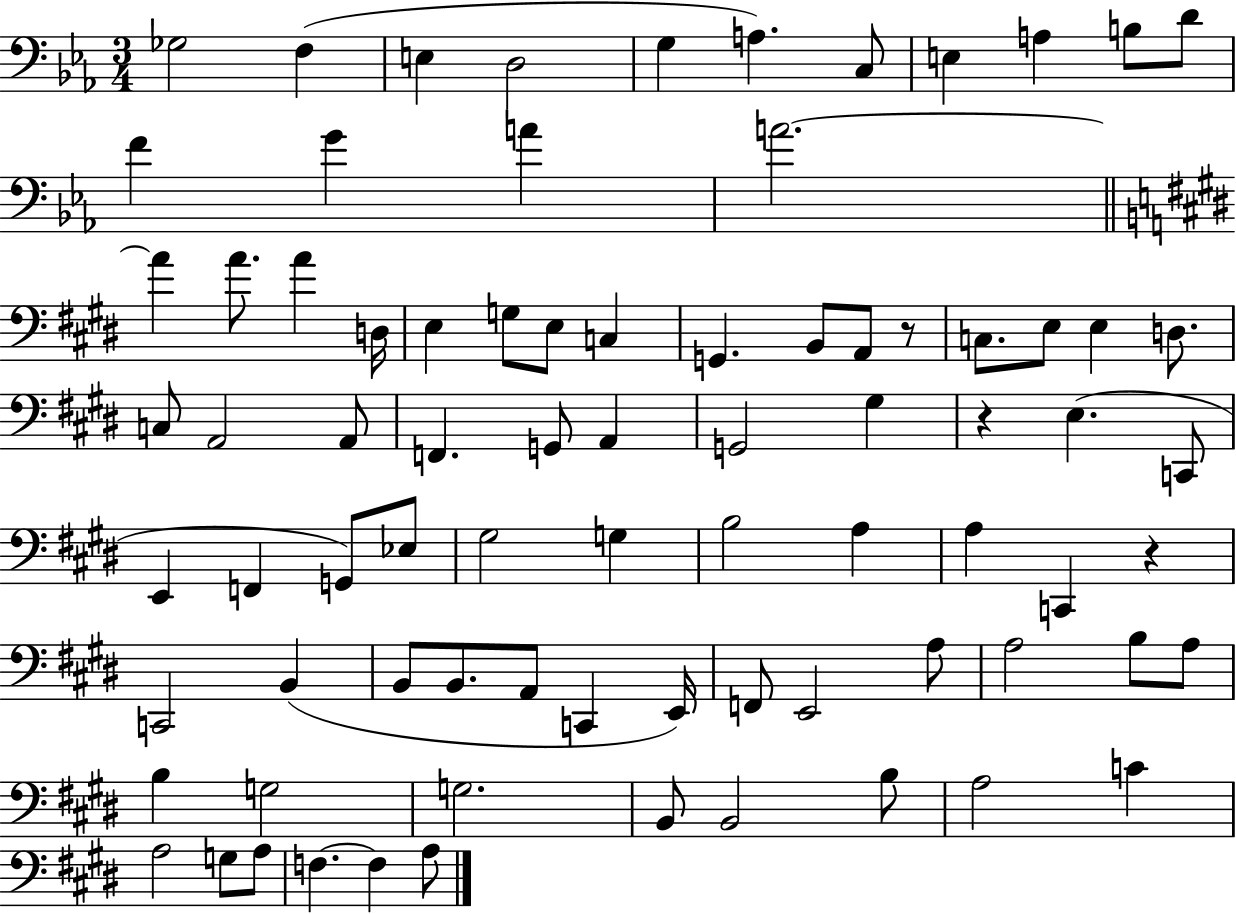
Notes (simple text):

Gb3/h F3/q E3/q D3/h G3/q A3/q. C3/e E3/q A3/q B3/e D4/e F4/q G4/q A4/q A4/h. A4/q A4/e. A4/q D3/s E3/q G3/e E3/e C3/q G2/q. B2/e A2/e R/e C3/e. E3/e E3/q D3/e. C3/e A2/h A2/e F2/q. G2/e A2/q G2/h G#3/q R/q E3/q. C2/e E2/q F2/q G2/e Eb3/e G#3/h G3/q B3/h A3/q A3/q C2/q R/q C2/h B2/q B2/e B2/e. A2/e C2/q E2/s F2/e E2/h A3/e A3/h B3/e A3/e B3/q G3/h G3/h. B2/e B2/h B3/e A3/h C4/q A3/h G3/e A3/e F3/q. F3/q A3/e